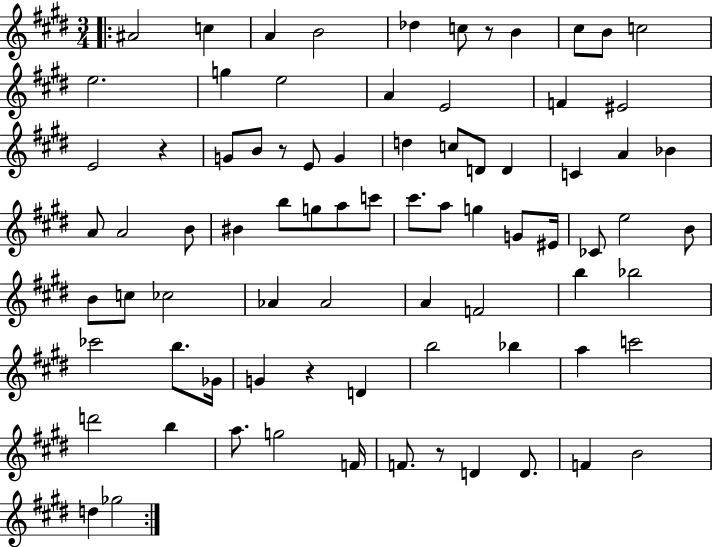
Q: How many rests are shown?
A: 5